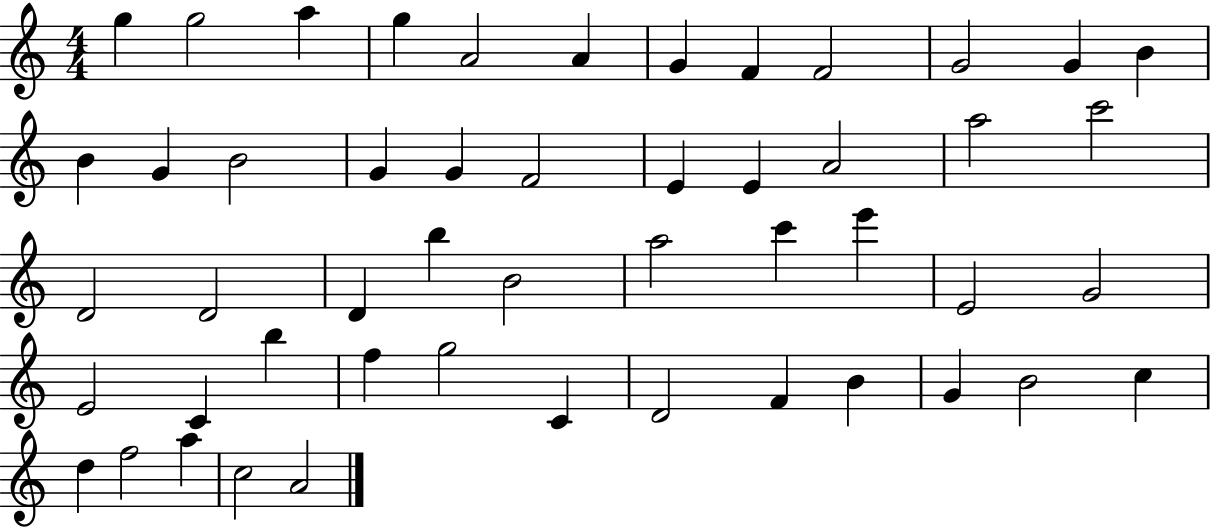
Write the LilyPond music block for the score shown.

{
  \clef treble
  \numericTimeSignature
  \time 4/4
  \key c \major
  g''4 g''2 a''4 | g''4 a'2 a'4 | g'4 f'4 f'2 | g'2 g'4 b'4 | \break b'4 g'4 b'2 | g'4 g'4 f'2 | e'4 e'4 a'2 | a''2 c'''2 | \break d'2 d'2 | d'4 b''4 b'2 | a''2 c'''4 e'''4 | e'2 g'2 | \break e'2 c'4 b''4 | f''4 g''2 c'4 | d'2 f'4 b'4 | g'4 b'2 c''4 | \break d''4 f''2 a''4 | c''2 a'2 | \bar "|."
}